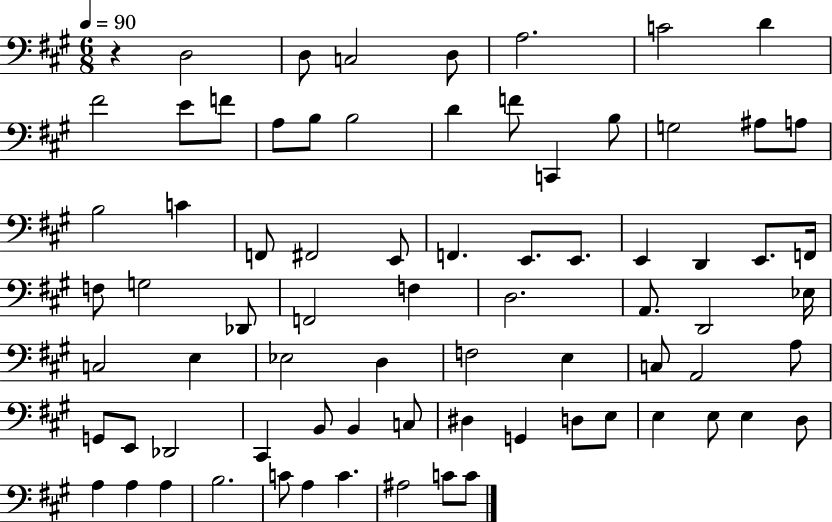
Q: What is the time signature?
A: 6/8